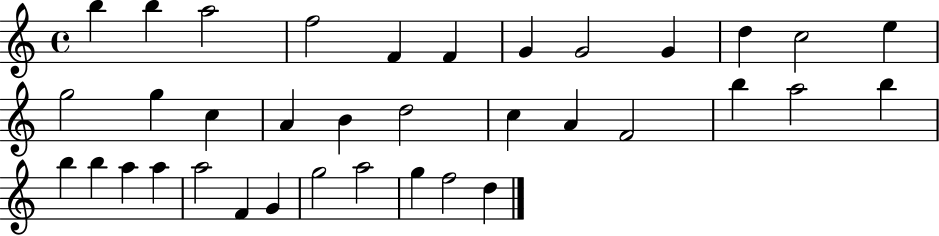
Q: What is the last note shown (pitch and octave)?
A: D5